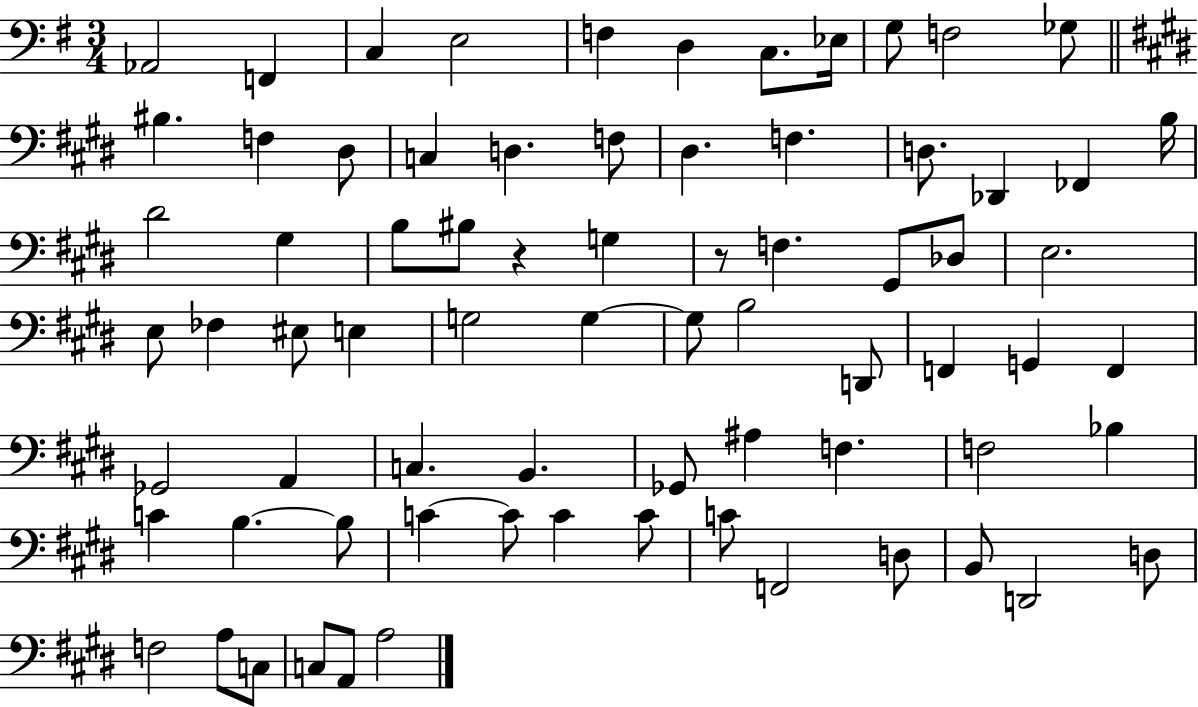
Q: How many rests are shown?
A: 2